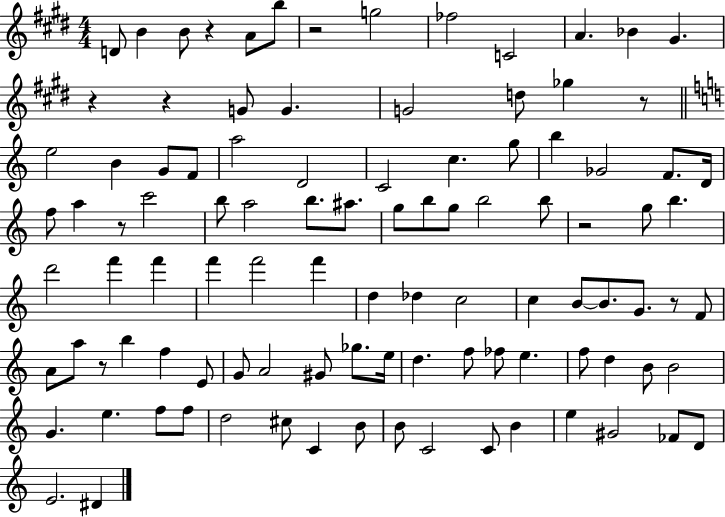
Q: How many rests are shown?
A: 9